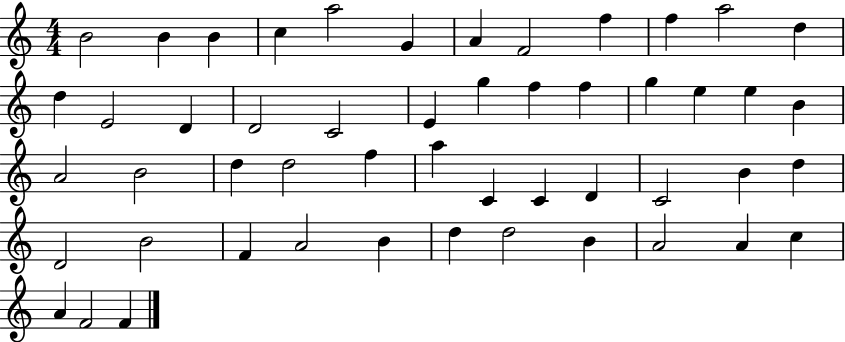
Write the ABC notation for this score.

X:1
T:
M:4/4
L:1/8
K:C
B4 B2 B2 | c2 a4 G2 | A2 F4 f2 | f2 a4 d2 |
d2 E4 D2 | D4 C4 | E2 g2 f2 f2 | g2 e2 e2 B2 |
A4 B4 | d2 d4 f2 | a2 C2 C2 D2 | C4 B2 d2 |
D4 B4 | F2 A4 B2 | d2 d4 B2 | A4 A2 c2 |
A2 F4 F2 |]